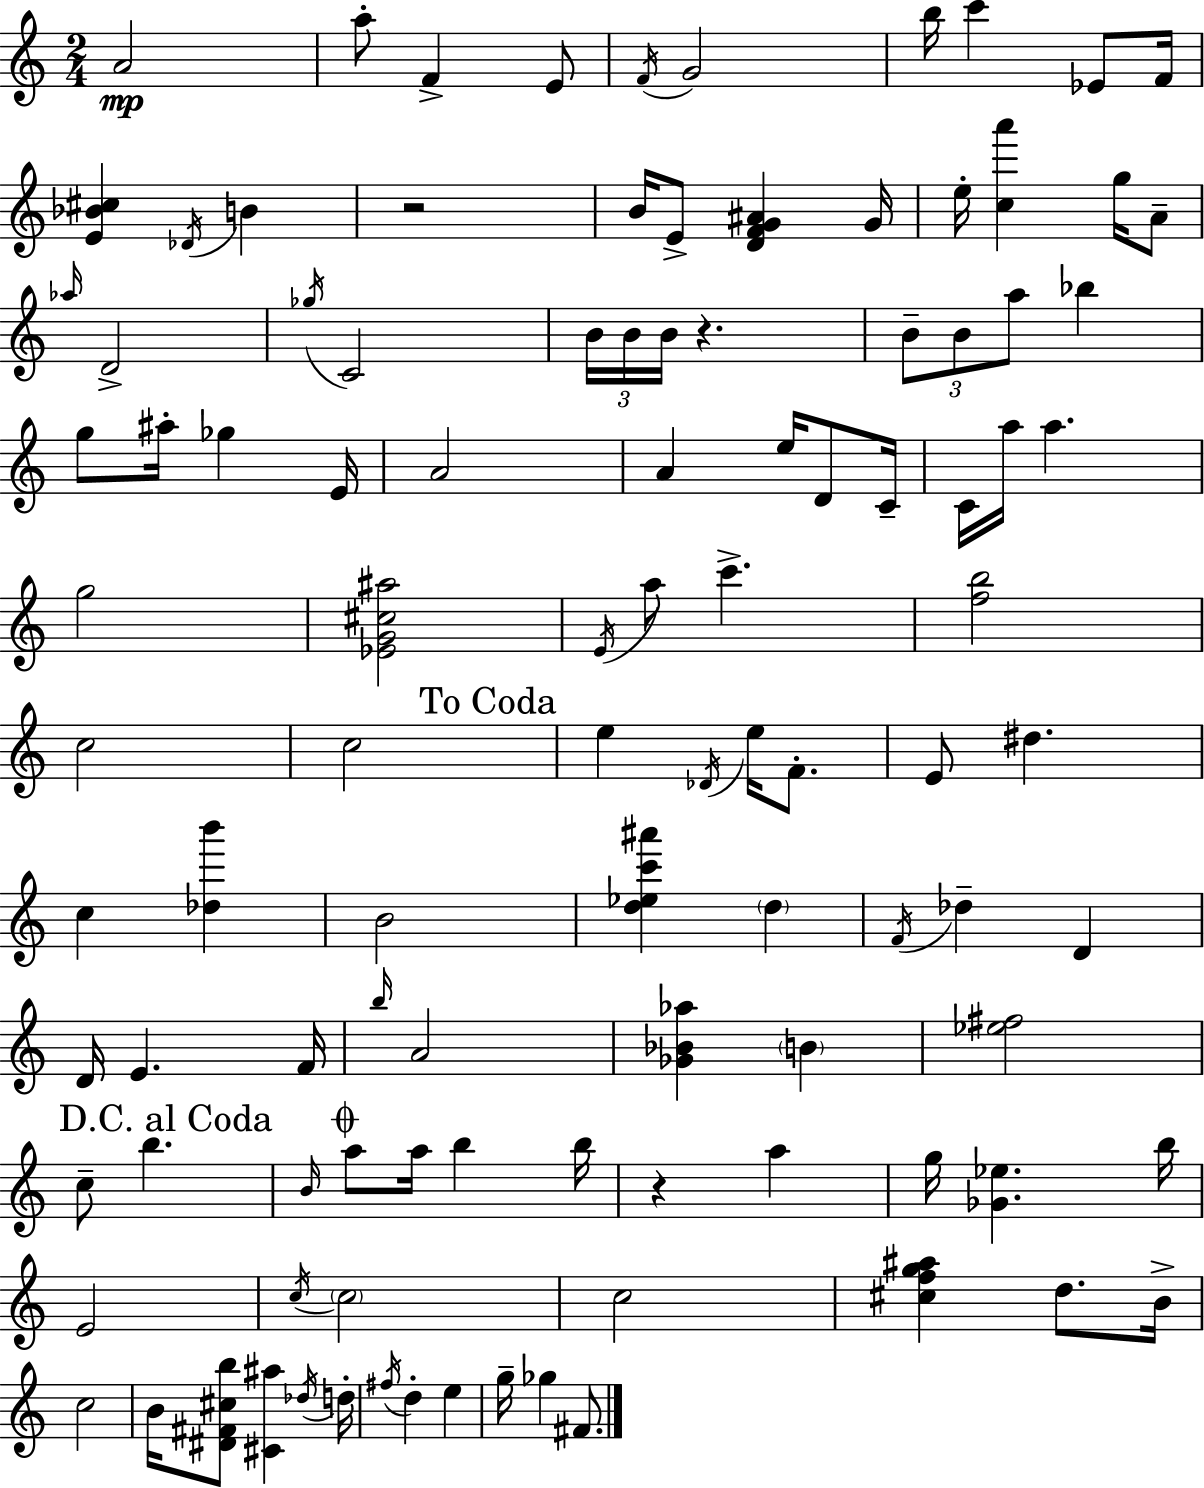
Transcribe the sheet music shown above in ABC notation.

X:1
T:
M:2/4
L:1/8
K:Am
!mp!A4 | .a !accent!F2 E | {/F/2} G4 | b/2 c'2 _E F/2 |
[E_B^c]2 {/_D/2} =B2 | z4 | B/2 !accent!E [DFG^A]2 G/2 | .e/2 [ca']2 g/2 !tenuto!A |
{_a/2} !accent!D4 | {/_g/2} C4 | (3B/2 B/2 B/2 z3 | (3!tenuto!B B a _b2 |
g .^a/2 _g2 E/2 | A4 | A2 e/2 D !tenuto!C/2 | C/2 a/2 a3 |
g4 | [_EG^c^a]4 | {/E/2} a !accent!c'3 | [fb]4 |
c4 | c4 "^To Coda"| e2 {/_D/2} e/2 .F3/2 | E ^d3 |
c2 [_db']2 | B4 | [d_ec'^a']2 d2 | {/F/2} !tenuto!_d2 =D2 |
D/2 E3 F/2 | {b/2} A4 | [_G_B_a]2 =B2 | [_e^f]4 |
!tenuto!c b3 "^D.C. al Coda"| {B/2} !coda!a a/2 b2 b/2 | z2 a2 | g/2 [_G_e]3 b/2 |
E4 | {/c/2} c4 | c4 | [^cfg^a]2 d3/2 !accent!B/2 |
c4 | B/2 [^D^F^cb] [^C^a]2 {/_d/2} .=d/2 | {/^f/2} .d2 e2 | !tenuto!g/2 _g2 ^F3/2 |]